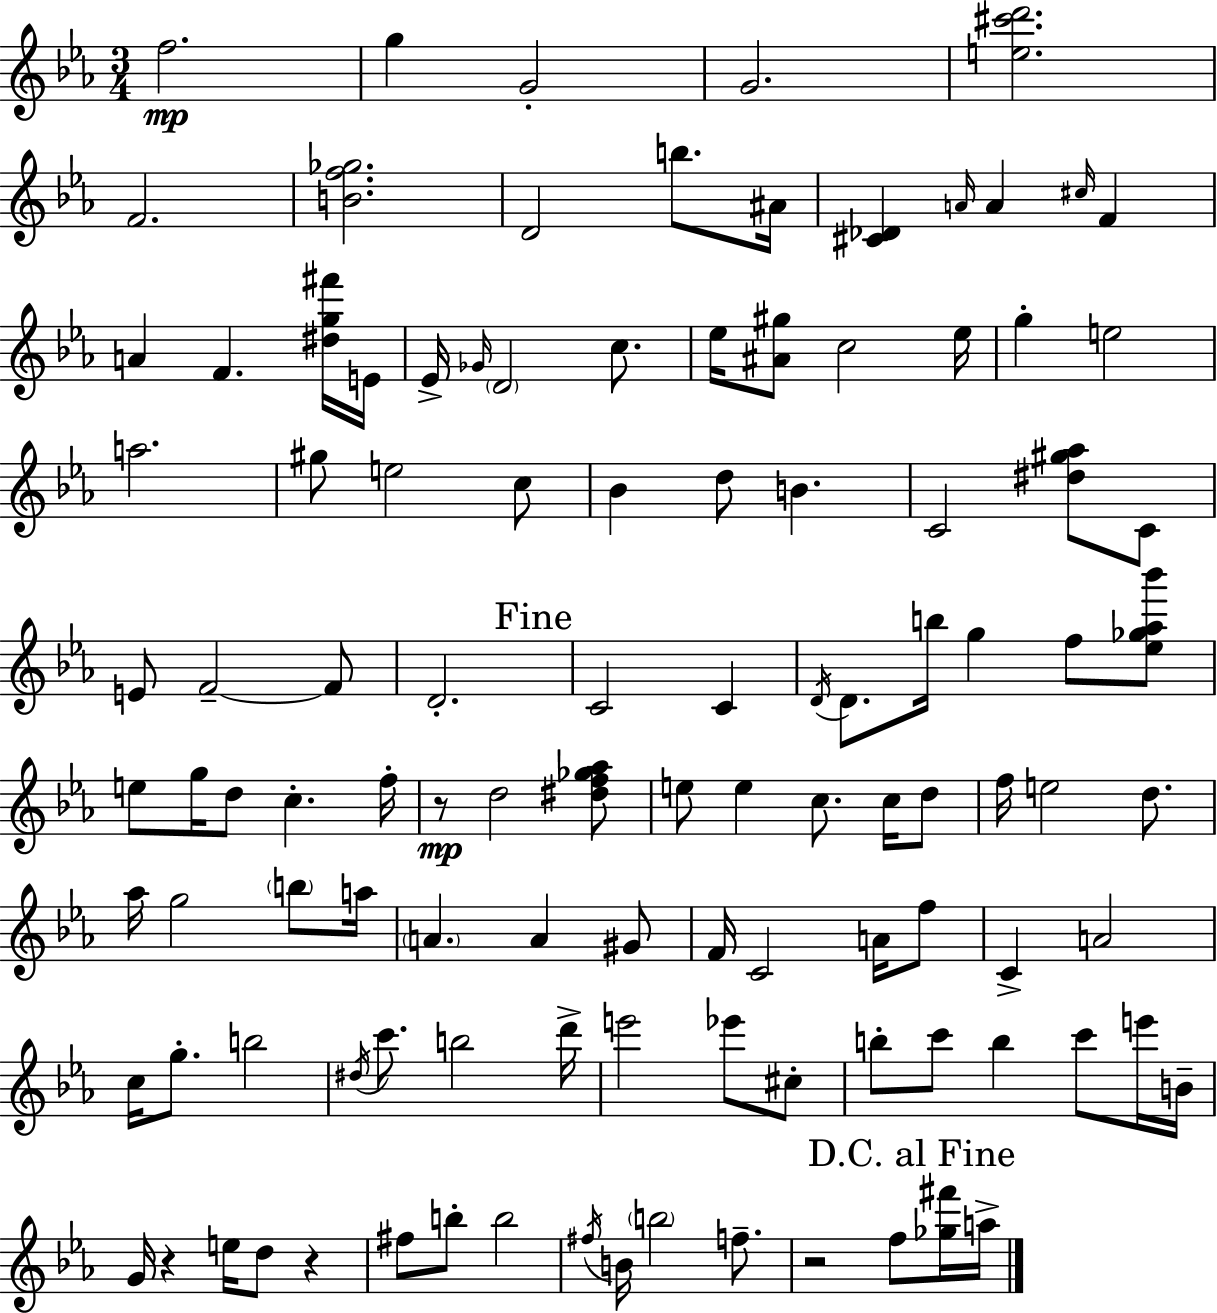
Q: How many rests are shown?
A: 4